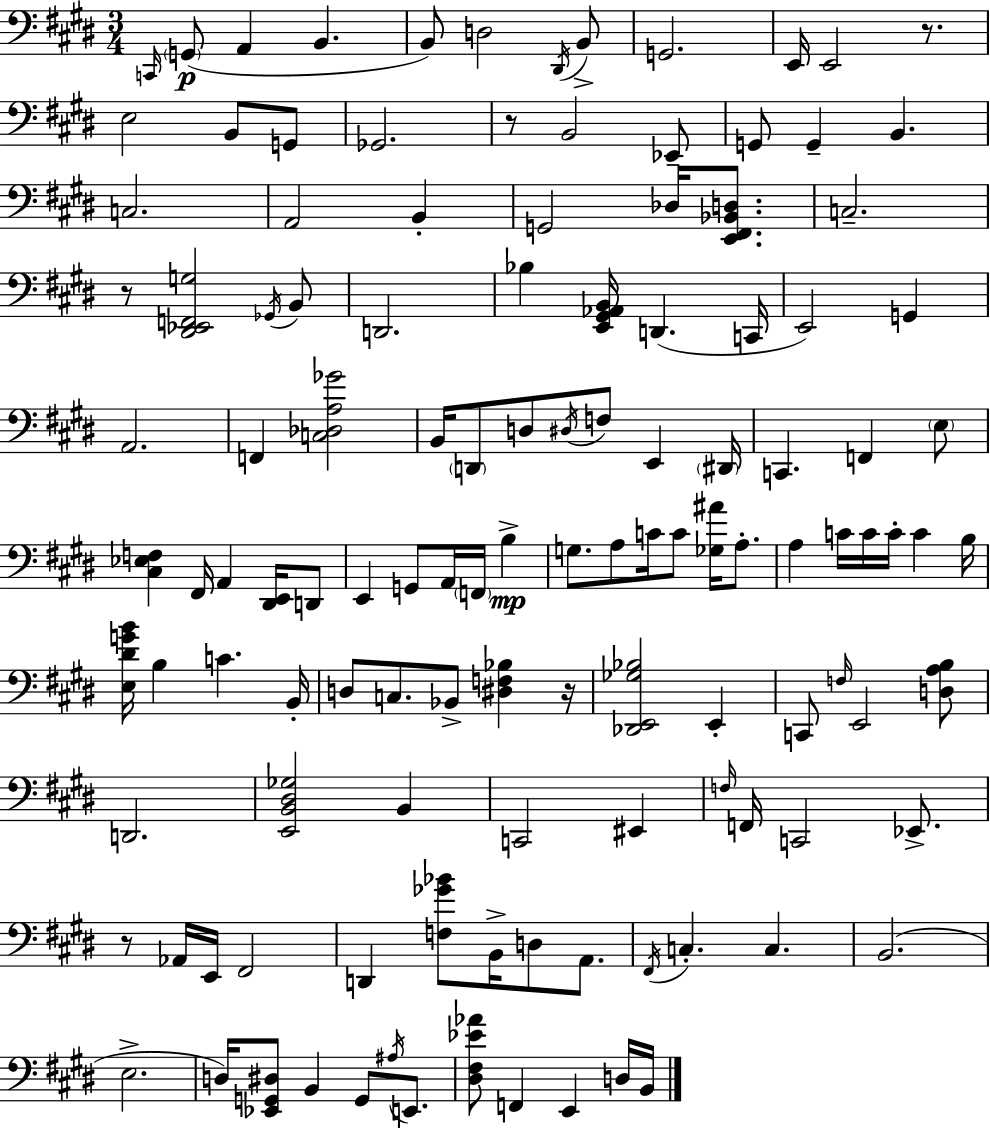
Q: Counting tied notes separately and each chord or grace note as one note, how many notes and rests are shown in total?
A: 124